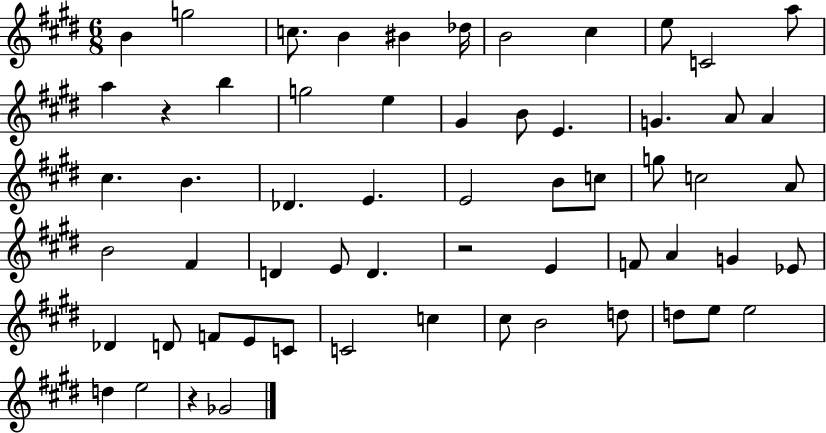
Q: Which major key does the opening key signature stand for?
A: E major